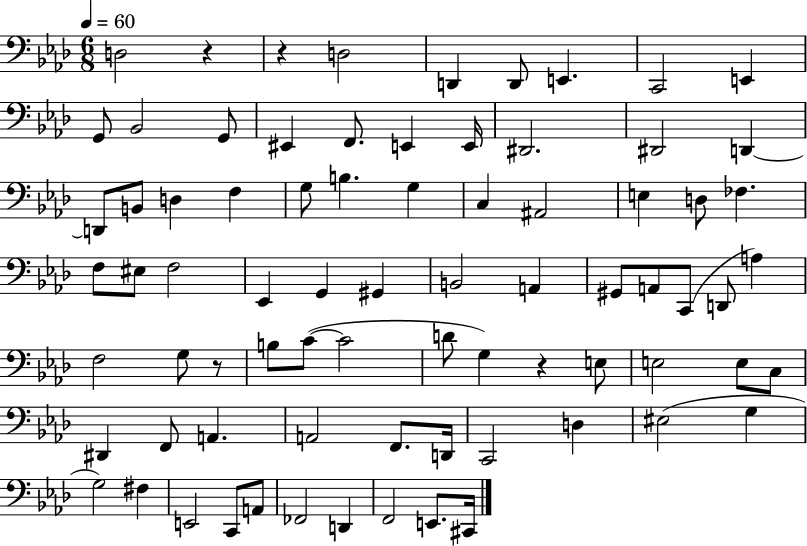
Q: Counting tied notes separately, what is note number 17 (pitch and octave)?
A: D2